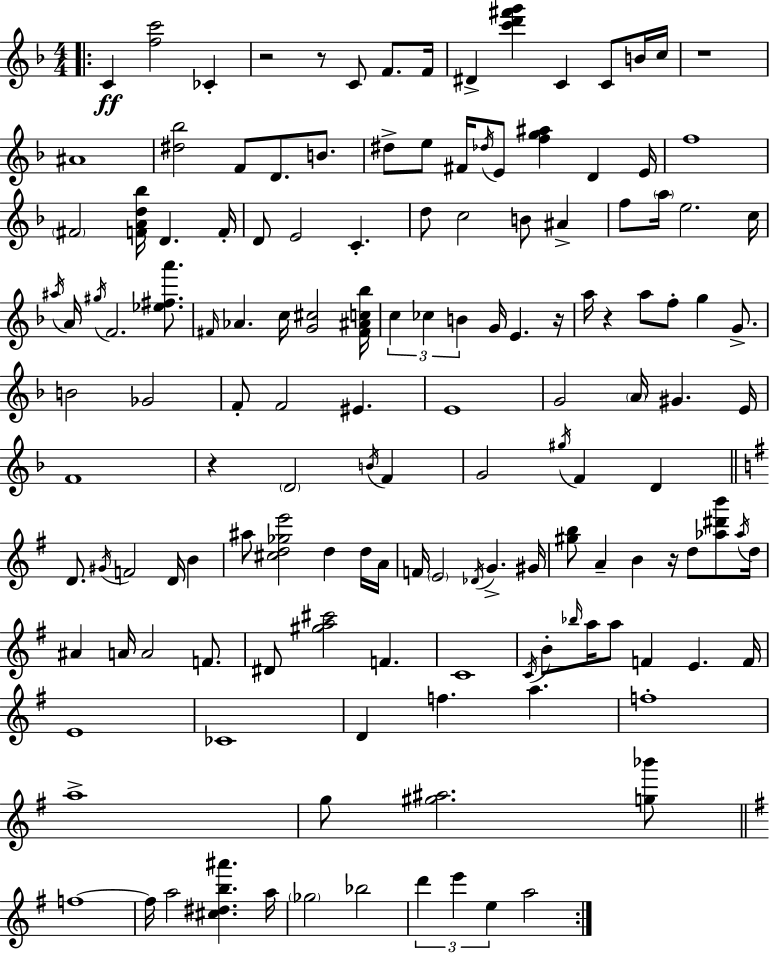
{
  \clef treble
  \numericTimeSignature
  \time 4/4
  \key f \major
  \repeat volta 2 { \bar ".|:" c'4\ff <f'' c'''>2 ces'4-. | r2 r8 c'8 f'8. f'16 | dis'4-> <c''' d''' fis''' g'''>4 c'4 c'8 b'16 c''16 | r1 | \break ais'1 | <dis'' bes''>2 f'8 d'8. b'8. | dis''8-> e''8 fis'16 \acciaccatura { des''16 } e'8 <f'' g'' ais''>4 d'4 e'16 | f''1 | \break \parenthesize fis'2 <f' a' d'' bes''>16 d'4. f'16-. | d'8 e'2 c'4.-. | d''8 c''2 b'8 ais'4-> | f''8 \parenthesize a''16 e''2. c''16 | \break \acciaccatura { ais''16 } a'16 \acciaccatura { gis''16 } f'2. <ees'' fis'' a'''>8. | \grace { fis'16 } aes'4. c''16 <g' cis''>2 <fis' ais' c'' bes''>16 | \tuplet 3/2 { c''4 ces''4 b'4 } g'16 e'4. r16 | a''16 r4 a''8 f''8-. g''4 g'8.-> | \break b'2 ges'2 | f'8-. f'2 eis'4. | e'1 | g'2 \parenthesize a'16 gis'4. e'16 | \break f'1 | r4 \parenthesize d'2 \acciaccatura { b'16 } f'4 | g'2 \acciaccatura { gis''16 } f'4 d'4 | \bar "||" \break \key e \minor d'8. \acciaccatura { gis'16 } f'2 d'16 b'4 | ais''8 <cis'' d'' ges'' e'''>2 d''4 d''16 a'16 | f'16 \parenthesize e'2 \acciaccatura { des'16 } g'4.-> gis'16 | <gis'' b''>8 a'4-- b'4 r16 d''8 <aes'' dis''' b'''>8 \acciaccatura { aes''16 } d''16 | \break ais'4 a'16 a'2 f'8. | dis'8 <gis'' a'' cis'''>2 f'4. | c'1 | \acciaccatura { c'16 } b'8-. \grace { bes''16 } a''16 a''8 f'4 e'4. f'16 | \break e'1 | ces'1 | d'4 f''4. a''4. | f''1-. | \break a''1-> | g''8 <gis'' ais''>2. <g'' bes'''>8 | \bar "||" \break \key e \minor f''1~ | f''16 a''2 <cis'' dis'' b'' ais'''>4. a''16 | \parenthesize ges''2 bes''2 | \tuplet 3/2 { d'''4 e'''4 e''4 } a''2 | \break }
}